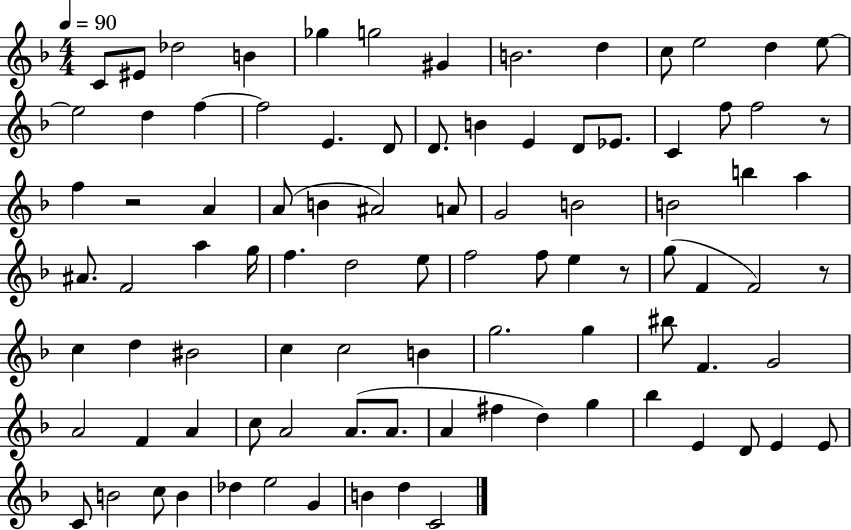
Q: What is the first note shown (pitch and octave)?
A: C4